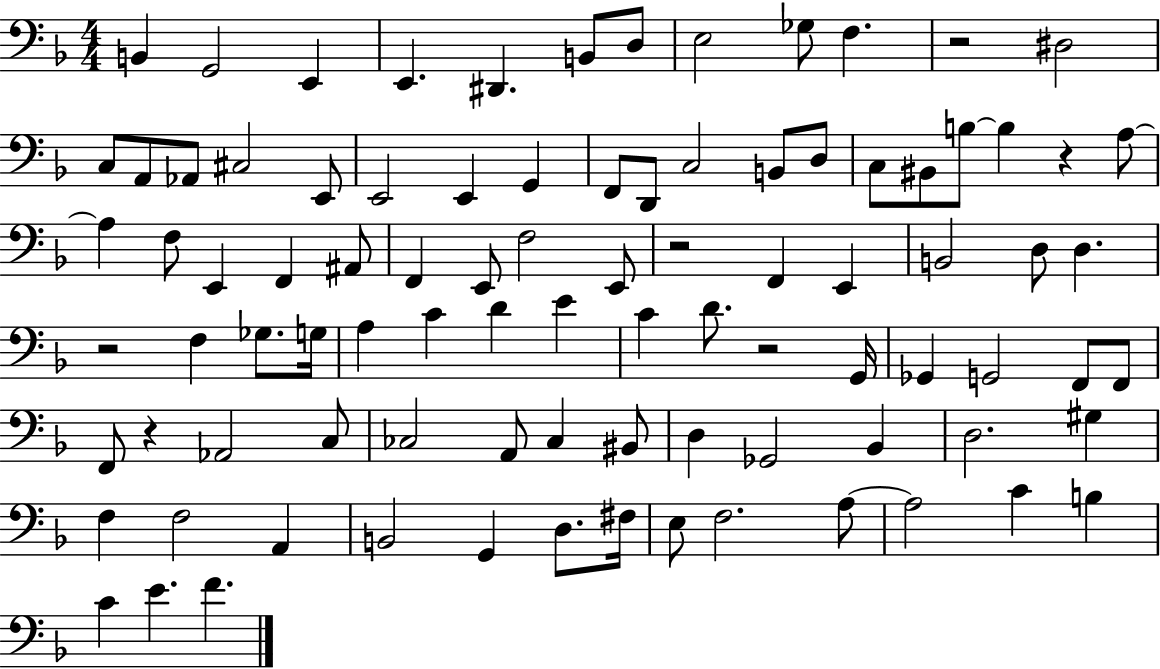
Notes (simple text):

B2/q G2/h E2/q E2/q. D#2/q. B2/e D3/e E3/h Gb3/e F3/q. R/h D#3/h C3/e A2/e Ab2/e C#3/h E2/e E2/h E2/q G2/q F2/e D2/e C3/h B2/e D3/e C3/e B#2/e B3/e B3/q R/q A3/e A3/q F3/e E2/q F2/q A#2/e F2/q E2/e F3/h E2/e R/h F2/q E2/q B2/h D3/e D3/q. R/h F3/q Gb3/e. G3/s A3/q C4/q D4/q E4/q C4/q D4/e. R/h G2/s Gb2/q G2/h F2/e F2/e F2/e R/q Ab2/h C3/e Cb3/h A2/e Cb3/q B#2/e D3/q Gb2/h Bb2/q D3/h. G#3/q F3/q F3/h A2/q B2/h G2/q D3/e. F#3/s E3/e F3/h. A3/e A3/h C4/q B3/q C4/q E4/q. F4/q.